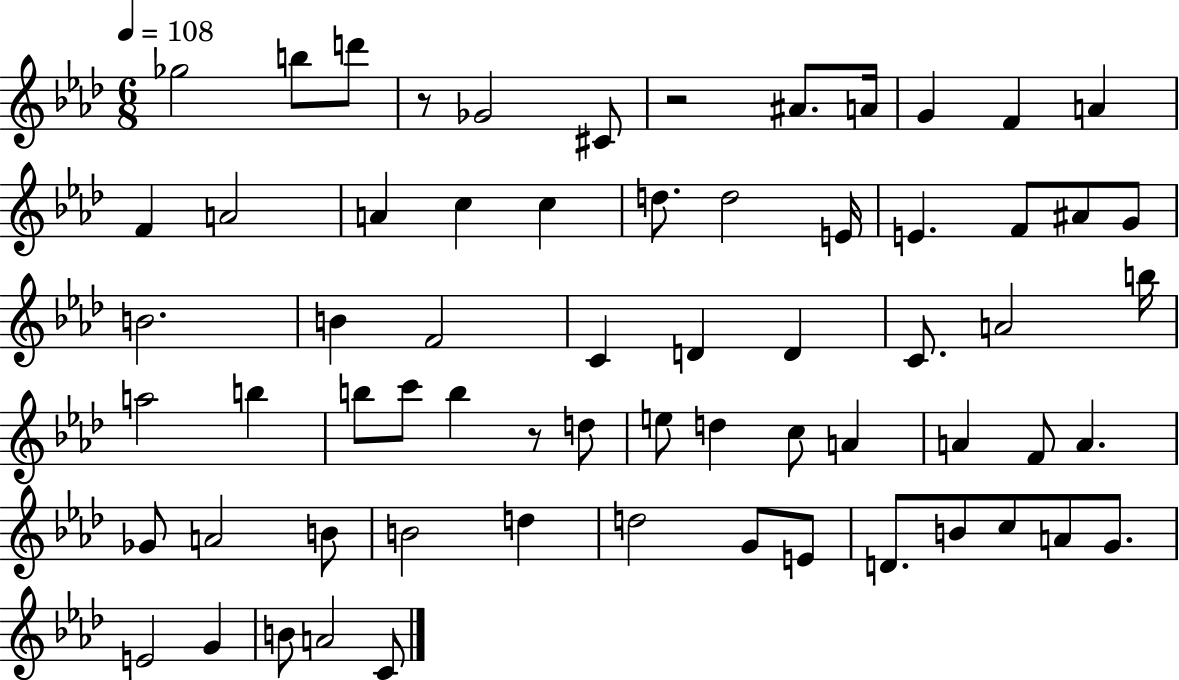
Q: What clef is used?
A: treble